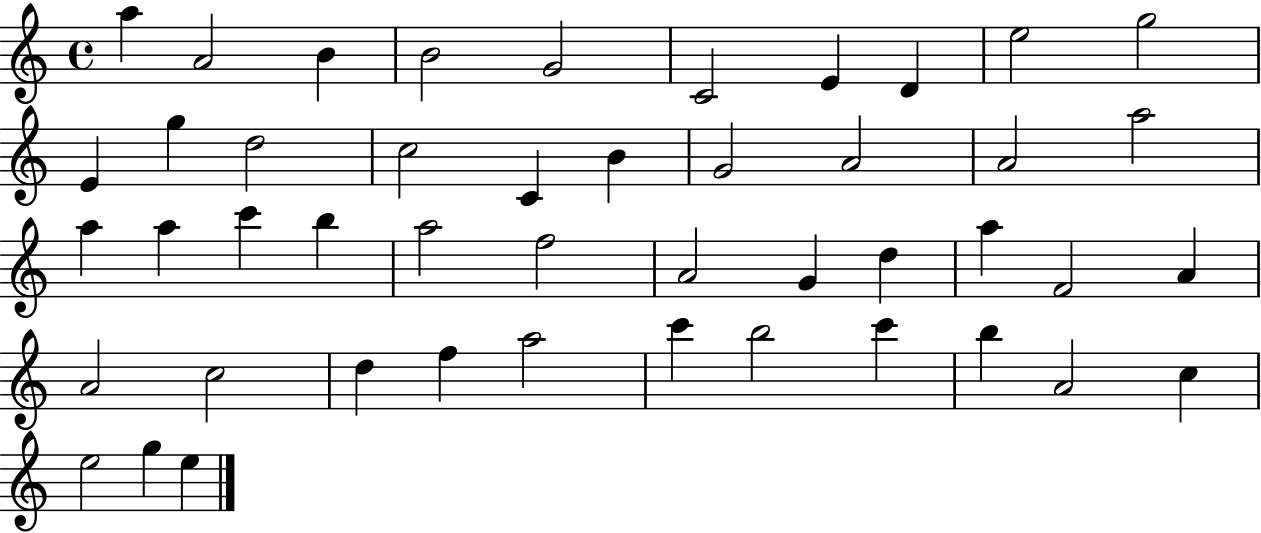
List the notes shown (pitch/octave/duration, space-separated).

A5/q A4/h B4/q B4/h G4/h C4/h E4/q D4/q E5/h G5/h E4/q G5/q D5/h C5/h C4/q B4/q G4/h A4/h A4/h A5/h A5/q A5/q C6/q B5/q A5/h F5/h A4/h G4/q D5/q A5/q F4/h A4/q A4/h C5/h D5/q F5/q A5/h C6/q B5/h C6/q B5/q A4/h C5/q E5/h G5/q E5/q